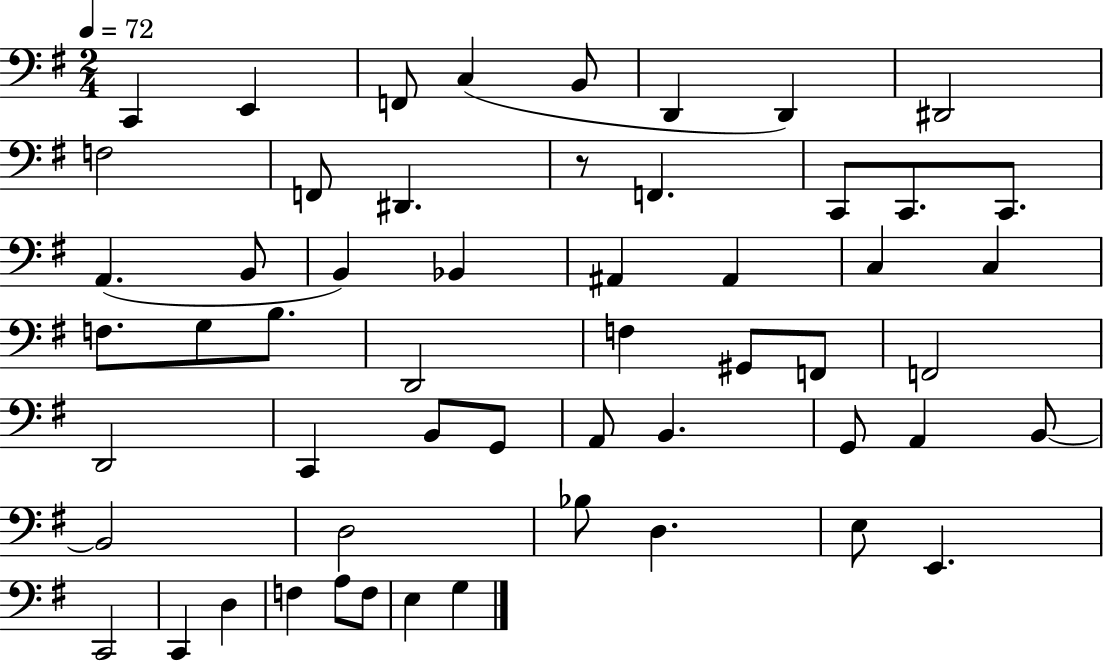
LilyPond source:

{
  \clef bass
  \numericTimeSignature
  \time 2/4
  \key g \major
  \tempo 4 = 72
  c,4 e,4 | f,8 c4( b,8 | d,4 d,4) | dis,2 | \break f2 | f,8 dis,4. | r8 f,4. | c,8 c,8. c,8. | \break a,4.( b,8 | b,4) bes,4 | ais,4 ais,4 | c4 c4 | \break f8. g8 b8. | d,2 | f4 gis,8 f,8 | f,2 | \break d,2 | c,4 b,8 g,8 | a,8 b,4. | g,8 a,4 b,8~ | \break b,2 | d2 | bes8 d4. | e8 e,4. | \break c,2 | c,4 d4 | f4 a8 f8 | e4 g4 | \break \bar "|."
}